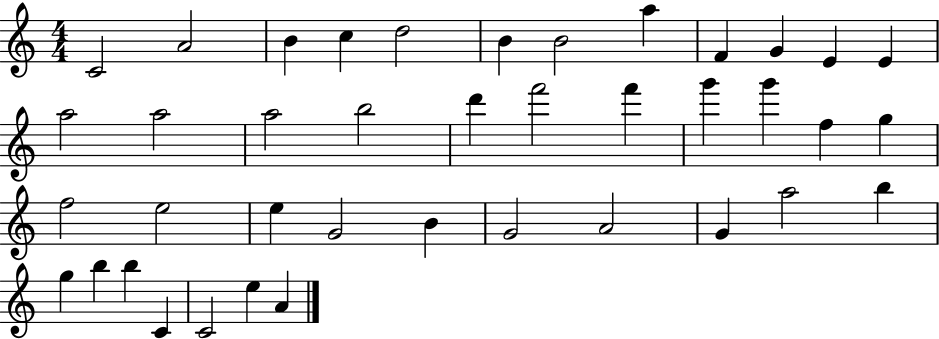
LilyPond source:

{
  \clef treble
  \numericTimeSignature
  \time 4/4
  \key c \major
  c'2 a'2 | b'4 c''4 d''2 | b'4 b'2 a''4 | f'4 g'4 e'4 e'4 | \break a''2 a''2 | a''2 b''2 | d'''4 f'''2 f'''4 | g'''4 g'''4 f''4 g''4 | \break f''2 e''2 | e''4 g'2 b'4 | g'2 a'2 | g'4 a''2 b''4 | \break g''4 b''4 b''4 c'4 | c'2 e''4 a'4 | \bar "|."
}